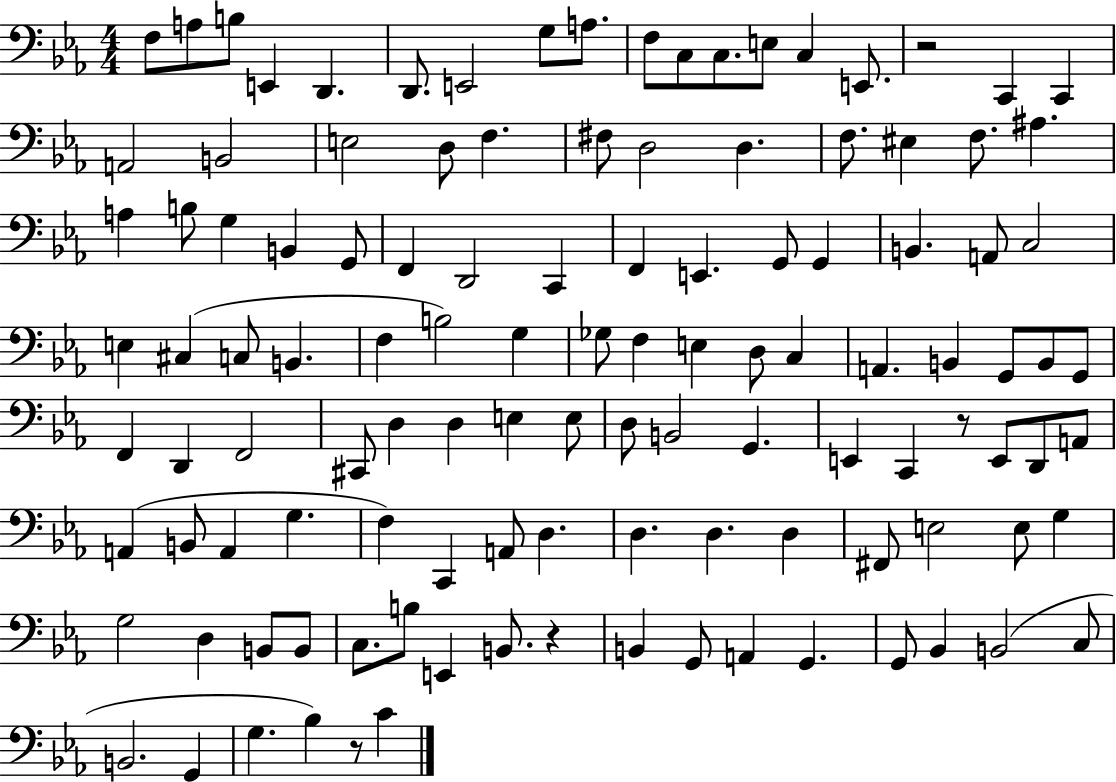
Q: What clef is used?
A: bass